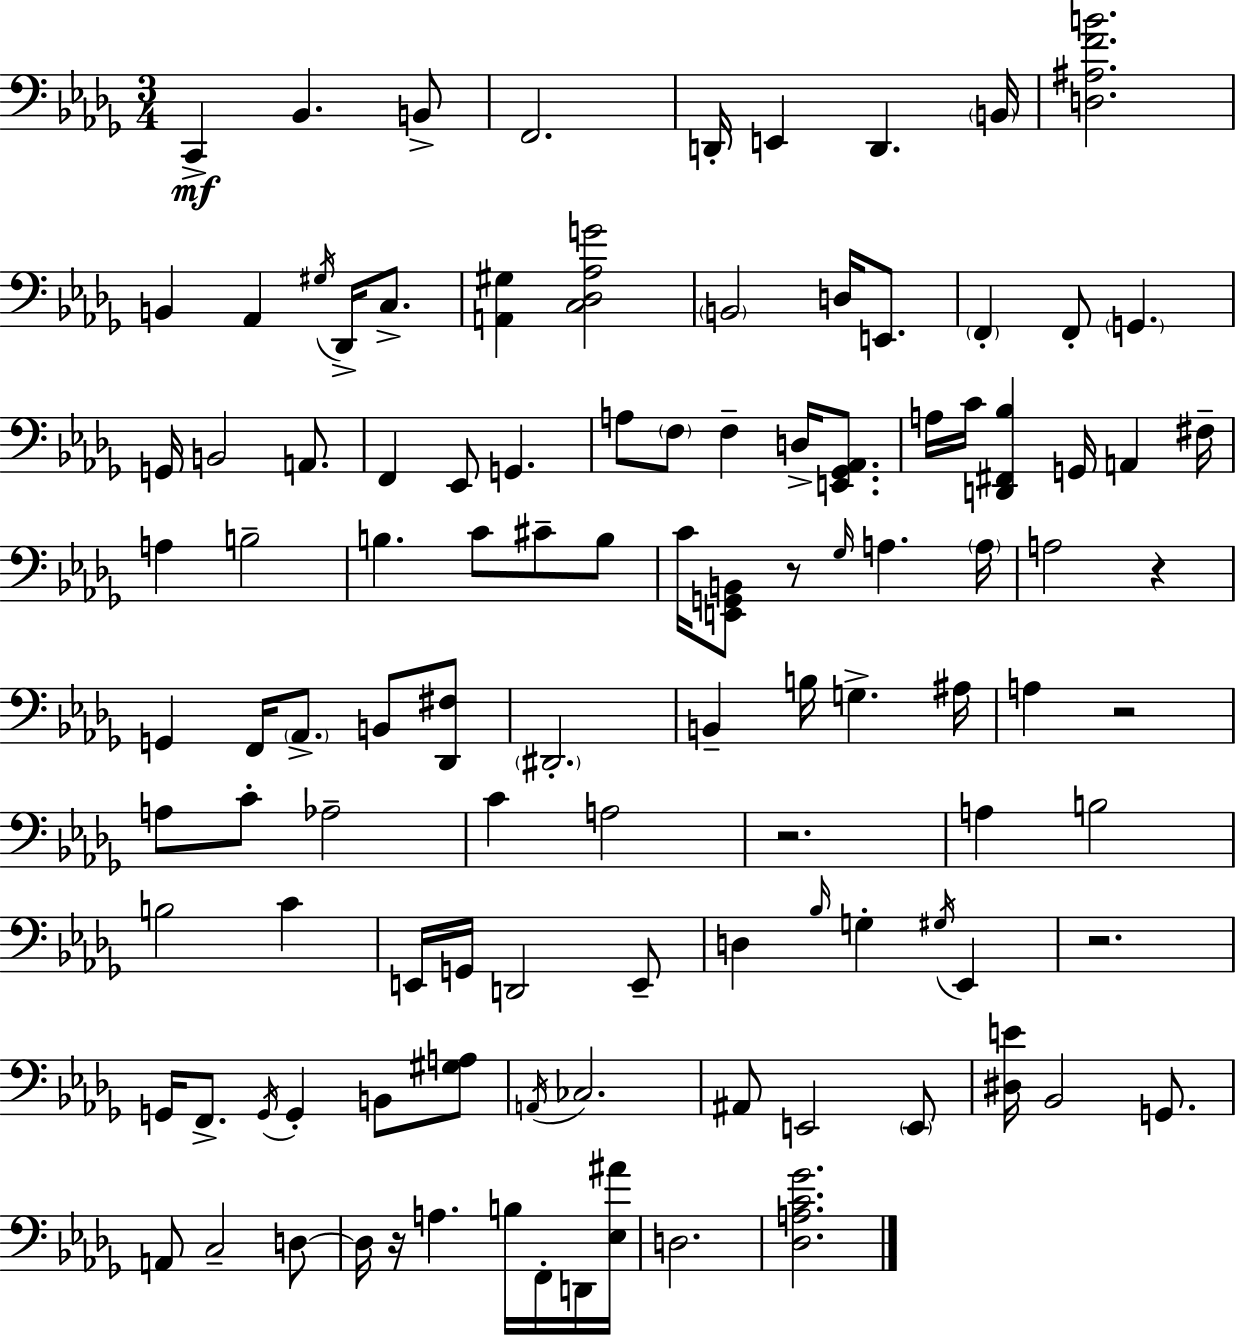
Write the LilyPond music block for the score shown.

{
  \clef bass
  \numericTimeSignature
  \time 3/4
  \key bes \minor
  c,4->\mf bes,4. b,8-> | f,2. | d,16-. e,4 d,4. \parenthesize b,16 | <d ais f' b'>2. | \break b,4 aes,4 \acciaccatura { gis16 } des,16-> c8.-> | <a, gis>4 <c des aes g'>2 | \parenthesize b,2 d16 e,8. | \parenthesize f,4-. f,8-. \parenthesize g,4. | \break g,16 b,2 a,8. | f,4 ees,8 g,4. | a8 \parenthesize f8 f4-- d16-> <e, ges, aes,>8. | a16 c'16 <d, fis, bes>4 g,16 a,4 fis16-- | \break a4 b2-- | b4. c'8 cis'8-- b8 | c'16 <e, g, b,>8 r8 \grace { ges16 } a4. \parenthesize a16 | a2 r4 | \break g,4 f,16 \parenthesize aes,8.-> b,8 <des, fis>8 | \parenthesize dis,2.-. | b,4-- b16 g4.-> ais16 | a4 r2 | \break a8 c'8-. aes2-- | c'4 a2 | r2. | a4 b2 | \break b2 c'4 | e,16 g,16 d,2 e,8-- | d4 \grace { bes16 } g4-. \acciaccatura { gis16 } ees,4 | r2. | \break g,16 f,8.-> \acciaccatura { g,16 } g,4-. b,8 <gis a>8 | \acciaccatura { a,16 } ces2. | ais,8 e,2 \parenthesize e,8 | <dis e'>16 bes,2 g,8. | \break a,8 c2-- d8~ | d16 r16 a4. b16 f,16-. d,16 <ees ais'>16 | d2. | <des a c' ges'>2. | \break \bar "|."
}